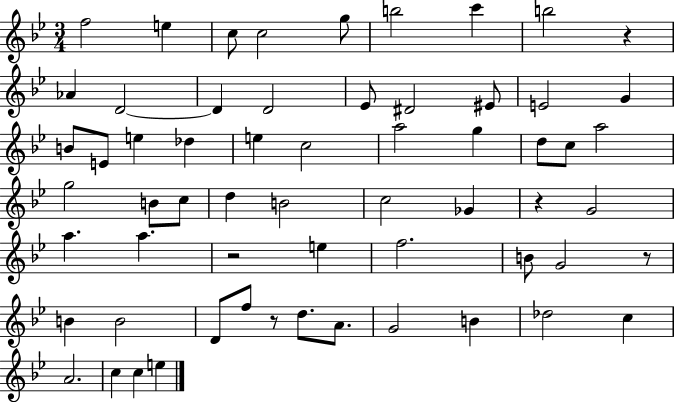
X:1
T:
M:3/4
L:1/8
K:Bb
f4 =e2 | c c4 g | =b4 c'2 | =b4 z2 |
_A2 D4- | D2 D4 | E ^D4 ^E | =E4 G2 |
=B =E =e2 _d2 | =e2 c4 | a4 g2 | d c a4 |
g4 =B c | d2 =B4 | c4 _G2 | z2 G4 |
a3 a3 | z4 =e2 | f6 | =B G4 z |
=B2 =B4 | D f z d3/2 A3/2 | G4 =B2 | _d4 c2 |
A6 | c2 c2 =e2 |]